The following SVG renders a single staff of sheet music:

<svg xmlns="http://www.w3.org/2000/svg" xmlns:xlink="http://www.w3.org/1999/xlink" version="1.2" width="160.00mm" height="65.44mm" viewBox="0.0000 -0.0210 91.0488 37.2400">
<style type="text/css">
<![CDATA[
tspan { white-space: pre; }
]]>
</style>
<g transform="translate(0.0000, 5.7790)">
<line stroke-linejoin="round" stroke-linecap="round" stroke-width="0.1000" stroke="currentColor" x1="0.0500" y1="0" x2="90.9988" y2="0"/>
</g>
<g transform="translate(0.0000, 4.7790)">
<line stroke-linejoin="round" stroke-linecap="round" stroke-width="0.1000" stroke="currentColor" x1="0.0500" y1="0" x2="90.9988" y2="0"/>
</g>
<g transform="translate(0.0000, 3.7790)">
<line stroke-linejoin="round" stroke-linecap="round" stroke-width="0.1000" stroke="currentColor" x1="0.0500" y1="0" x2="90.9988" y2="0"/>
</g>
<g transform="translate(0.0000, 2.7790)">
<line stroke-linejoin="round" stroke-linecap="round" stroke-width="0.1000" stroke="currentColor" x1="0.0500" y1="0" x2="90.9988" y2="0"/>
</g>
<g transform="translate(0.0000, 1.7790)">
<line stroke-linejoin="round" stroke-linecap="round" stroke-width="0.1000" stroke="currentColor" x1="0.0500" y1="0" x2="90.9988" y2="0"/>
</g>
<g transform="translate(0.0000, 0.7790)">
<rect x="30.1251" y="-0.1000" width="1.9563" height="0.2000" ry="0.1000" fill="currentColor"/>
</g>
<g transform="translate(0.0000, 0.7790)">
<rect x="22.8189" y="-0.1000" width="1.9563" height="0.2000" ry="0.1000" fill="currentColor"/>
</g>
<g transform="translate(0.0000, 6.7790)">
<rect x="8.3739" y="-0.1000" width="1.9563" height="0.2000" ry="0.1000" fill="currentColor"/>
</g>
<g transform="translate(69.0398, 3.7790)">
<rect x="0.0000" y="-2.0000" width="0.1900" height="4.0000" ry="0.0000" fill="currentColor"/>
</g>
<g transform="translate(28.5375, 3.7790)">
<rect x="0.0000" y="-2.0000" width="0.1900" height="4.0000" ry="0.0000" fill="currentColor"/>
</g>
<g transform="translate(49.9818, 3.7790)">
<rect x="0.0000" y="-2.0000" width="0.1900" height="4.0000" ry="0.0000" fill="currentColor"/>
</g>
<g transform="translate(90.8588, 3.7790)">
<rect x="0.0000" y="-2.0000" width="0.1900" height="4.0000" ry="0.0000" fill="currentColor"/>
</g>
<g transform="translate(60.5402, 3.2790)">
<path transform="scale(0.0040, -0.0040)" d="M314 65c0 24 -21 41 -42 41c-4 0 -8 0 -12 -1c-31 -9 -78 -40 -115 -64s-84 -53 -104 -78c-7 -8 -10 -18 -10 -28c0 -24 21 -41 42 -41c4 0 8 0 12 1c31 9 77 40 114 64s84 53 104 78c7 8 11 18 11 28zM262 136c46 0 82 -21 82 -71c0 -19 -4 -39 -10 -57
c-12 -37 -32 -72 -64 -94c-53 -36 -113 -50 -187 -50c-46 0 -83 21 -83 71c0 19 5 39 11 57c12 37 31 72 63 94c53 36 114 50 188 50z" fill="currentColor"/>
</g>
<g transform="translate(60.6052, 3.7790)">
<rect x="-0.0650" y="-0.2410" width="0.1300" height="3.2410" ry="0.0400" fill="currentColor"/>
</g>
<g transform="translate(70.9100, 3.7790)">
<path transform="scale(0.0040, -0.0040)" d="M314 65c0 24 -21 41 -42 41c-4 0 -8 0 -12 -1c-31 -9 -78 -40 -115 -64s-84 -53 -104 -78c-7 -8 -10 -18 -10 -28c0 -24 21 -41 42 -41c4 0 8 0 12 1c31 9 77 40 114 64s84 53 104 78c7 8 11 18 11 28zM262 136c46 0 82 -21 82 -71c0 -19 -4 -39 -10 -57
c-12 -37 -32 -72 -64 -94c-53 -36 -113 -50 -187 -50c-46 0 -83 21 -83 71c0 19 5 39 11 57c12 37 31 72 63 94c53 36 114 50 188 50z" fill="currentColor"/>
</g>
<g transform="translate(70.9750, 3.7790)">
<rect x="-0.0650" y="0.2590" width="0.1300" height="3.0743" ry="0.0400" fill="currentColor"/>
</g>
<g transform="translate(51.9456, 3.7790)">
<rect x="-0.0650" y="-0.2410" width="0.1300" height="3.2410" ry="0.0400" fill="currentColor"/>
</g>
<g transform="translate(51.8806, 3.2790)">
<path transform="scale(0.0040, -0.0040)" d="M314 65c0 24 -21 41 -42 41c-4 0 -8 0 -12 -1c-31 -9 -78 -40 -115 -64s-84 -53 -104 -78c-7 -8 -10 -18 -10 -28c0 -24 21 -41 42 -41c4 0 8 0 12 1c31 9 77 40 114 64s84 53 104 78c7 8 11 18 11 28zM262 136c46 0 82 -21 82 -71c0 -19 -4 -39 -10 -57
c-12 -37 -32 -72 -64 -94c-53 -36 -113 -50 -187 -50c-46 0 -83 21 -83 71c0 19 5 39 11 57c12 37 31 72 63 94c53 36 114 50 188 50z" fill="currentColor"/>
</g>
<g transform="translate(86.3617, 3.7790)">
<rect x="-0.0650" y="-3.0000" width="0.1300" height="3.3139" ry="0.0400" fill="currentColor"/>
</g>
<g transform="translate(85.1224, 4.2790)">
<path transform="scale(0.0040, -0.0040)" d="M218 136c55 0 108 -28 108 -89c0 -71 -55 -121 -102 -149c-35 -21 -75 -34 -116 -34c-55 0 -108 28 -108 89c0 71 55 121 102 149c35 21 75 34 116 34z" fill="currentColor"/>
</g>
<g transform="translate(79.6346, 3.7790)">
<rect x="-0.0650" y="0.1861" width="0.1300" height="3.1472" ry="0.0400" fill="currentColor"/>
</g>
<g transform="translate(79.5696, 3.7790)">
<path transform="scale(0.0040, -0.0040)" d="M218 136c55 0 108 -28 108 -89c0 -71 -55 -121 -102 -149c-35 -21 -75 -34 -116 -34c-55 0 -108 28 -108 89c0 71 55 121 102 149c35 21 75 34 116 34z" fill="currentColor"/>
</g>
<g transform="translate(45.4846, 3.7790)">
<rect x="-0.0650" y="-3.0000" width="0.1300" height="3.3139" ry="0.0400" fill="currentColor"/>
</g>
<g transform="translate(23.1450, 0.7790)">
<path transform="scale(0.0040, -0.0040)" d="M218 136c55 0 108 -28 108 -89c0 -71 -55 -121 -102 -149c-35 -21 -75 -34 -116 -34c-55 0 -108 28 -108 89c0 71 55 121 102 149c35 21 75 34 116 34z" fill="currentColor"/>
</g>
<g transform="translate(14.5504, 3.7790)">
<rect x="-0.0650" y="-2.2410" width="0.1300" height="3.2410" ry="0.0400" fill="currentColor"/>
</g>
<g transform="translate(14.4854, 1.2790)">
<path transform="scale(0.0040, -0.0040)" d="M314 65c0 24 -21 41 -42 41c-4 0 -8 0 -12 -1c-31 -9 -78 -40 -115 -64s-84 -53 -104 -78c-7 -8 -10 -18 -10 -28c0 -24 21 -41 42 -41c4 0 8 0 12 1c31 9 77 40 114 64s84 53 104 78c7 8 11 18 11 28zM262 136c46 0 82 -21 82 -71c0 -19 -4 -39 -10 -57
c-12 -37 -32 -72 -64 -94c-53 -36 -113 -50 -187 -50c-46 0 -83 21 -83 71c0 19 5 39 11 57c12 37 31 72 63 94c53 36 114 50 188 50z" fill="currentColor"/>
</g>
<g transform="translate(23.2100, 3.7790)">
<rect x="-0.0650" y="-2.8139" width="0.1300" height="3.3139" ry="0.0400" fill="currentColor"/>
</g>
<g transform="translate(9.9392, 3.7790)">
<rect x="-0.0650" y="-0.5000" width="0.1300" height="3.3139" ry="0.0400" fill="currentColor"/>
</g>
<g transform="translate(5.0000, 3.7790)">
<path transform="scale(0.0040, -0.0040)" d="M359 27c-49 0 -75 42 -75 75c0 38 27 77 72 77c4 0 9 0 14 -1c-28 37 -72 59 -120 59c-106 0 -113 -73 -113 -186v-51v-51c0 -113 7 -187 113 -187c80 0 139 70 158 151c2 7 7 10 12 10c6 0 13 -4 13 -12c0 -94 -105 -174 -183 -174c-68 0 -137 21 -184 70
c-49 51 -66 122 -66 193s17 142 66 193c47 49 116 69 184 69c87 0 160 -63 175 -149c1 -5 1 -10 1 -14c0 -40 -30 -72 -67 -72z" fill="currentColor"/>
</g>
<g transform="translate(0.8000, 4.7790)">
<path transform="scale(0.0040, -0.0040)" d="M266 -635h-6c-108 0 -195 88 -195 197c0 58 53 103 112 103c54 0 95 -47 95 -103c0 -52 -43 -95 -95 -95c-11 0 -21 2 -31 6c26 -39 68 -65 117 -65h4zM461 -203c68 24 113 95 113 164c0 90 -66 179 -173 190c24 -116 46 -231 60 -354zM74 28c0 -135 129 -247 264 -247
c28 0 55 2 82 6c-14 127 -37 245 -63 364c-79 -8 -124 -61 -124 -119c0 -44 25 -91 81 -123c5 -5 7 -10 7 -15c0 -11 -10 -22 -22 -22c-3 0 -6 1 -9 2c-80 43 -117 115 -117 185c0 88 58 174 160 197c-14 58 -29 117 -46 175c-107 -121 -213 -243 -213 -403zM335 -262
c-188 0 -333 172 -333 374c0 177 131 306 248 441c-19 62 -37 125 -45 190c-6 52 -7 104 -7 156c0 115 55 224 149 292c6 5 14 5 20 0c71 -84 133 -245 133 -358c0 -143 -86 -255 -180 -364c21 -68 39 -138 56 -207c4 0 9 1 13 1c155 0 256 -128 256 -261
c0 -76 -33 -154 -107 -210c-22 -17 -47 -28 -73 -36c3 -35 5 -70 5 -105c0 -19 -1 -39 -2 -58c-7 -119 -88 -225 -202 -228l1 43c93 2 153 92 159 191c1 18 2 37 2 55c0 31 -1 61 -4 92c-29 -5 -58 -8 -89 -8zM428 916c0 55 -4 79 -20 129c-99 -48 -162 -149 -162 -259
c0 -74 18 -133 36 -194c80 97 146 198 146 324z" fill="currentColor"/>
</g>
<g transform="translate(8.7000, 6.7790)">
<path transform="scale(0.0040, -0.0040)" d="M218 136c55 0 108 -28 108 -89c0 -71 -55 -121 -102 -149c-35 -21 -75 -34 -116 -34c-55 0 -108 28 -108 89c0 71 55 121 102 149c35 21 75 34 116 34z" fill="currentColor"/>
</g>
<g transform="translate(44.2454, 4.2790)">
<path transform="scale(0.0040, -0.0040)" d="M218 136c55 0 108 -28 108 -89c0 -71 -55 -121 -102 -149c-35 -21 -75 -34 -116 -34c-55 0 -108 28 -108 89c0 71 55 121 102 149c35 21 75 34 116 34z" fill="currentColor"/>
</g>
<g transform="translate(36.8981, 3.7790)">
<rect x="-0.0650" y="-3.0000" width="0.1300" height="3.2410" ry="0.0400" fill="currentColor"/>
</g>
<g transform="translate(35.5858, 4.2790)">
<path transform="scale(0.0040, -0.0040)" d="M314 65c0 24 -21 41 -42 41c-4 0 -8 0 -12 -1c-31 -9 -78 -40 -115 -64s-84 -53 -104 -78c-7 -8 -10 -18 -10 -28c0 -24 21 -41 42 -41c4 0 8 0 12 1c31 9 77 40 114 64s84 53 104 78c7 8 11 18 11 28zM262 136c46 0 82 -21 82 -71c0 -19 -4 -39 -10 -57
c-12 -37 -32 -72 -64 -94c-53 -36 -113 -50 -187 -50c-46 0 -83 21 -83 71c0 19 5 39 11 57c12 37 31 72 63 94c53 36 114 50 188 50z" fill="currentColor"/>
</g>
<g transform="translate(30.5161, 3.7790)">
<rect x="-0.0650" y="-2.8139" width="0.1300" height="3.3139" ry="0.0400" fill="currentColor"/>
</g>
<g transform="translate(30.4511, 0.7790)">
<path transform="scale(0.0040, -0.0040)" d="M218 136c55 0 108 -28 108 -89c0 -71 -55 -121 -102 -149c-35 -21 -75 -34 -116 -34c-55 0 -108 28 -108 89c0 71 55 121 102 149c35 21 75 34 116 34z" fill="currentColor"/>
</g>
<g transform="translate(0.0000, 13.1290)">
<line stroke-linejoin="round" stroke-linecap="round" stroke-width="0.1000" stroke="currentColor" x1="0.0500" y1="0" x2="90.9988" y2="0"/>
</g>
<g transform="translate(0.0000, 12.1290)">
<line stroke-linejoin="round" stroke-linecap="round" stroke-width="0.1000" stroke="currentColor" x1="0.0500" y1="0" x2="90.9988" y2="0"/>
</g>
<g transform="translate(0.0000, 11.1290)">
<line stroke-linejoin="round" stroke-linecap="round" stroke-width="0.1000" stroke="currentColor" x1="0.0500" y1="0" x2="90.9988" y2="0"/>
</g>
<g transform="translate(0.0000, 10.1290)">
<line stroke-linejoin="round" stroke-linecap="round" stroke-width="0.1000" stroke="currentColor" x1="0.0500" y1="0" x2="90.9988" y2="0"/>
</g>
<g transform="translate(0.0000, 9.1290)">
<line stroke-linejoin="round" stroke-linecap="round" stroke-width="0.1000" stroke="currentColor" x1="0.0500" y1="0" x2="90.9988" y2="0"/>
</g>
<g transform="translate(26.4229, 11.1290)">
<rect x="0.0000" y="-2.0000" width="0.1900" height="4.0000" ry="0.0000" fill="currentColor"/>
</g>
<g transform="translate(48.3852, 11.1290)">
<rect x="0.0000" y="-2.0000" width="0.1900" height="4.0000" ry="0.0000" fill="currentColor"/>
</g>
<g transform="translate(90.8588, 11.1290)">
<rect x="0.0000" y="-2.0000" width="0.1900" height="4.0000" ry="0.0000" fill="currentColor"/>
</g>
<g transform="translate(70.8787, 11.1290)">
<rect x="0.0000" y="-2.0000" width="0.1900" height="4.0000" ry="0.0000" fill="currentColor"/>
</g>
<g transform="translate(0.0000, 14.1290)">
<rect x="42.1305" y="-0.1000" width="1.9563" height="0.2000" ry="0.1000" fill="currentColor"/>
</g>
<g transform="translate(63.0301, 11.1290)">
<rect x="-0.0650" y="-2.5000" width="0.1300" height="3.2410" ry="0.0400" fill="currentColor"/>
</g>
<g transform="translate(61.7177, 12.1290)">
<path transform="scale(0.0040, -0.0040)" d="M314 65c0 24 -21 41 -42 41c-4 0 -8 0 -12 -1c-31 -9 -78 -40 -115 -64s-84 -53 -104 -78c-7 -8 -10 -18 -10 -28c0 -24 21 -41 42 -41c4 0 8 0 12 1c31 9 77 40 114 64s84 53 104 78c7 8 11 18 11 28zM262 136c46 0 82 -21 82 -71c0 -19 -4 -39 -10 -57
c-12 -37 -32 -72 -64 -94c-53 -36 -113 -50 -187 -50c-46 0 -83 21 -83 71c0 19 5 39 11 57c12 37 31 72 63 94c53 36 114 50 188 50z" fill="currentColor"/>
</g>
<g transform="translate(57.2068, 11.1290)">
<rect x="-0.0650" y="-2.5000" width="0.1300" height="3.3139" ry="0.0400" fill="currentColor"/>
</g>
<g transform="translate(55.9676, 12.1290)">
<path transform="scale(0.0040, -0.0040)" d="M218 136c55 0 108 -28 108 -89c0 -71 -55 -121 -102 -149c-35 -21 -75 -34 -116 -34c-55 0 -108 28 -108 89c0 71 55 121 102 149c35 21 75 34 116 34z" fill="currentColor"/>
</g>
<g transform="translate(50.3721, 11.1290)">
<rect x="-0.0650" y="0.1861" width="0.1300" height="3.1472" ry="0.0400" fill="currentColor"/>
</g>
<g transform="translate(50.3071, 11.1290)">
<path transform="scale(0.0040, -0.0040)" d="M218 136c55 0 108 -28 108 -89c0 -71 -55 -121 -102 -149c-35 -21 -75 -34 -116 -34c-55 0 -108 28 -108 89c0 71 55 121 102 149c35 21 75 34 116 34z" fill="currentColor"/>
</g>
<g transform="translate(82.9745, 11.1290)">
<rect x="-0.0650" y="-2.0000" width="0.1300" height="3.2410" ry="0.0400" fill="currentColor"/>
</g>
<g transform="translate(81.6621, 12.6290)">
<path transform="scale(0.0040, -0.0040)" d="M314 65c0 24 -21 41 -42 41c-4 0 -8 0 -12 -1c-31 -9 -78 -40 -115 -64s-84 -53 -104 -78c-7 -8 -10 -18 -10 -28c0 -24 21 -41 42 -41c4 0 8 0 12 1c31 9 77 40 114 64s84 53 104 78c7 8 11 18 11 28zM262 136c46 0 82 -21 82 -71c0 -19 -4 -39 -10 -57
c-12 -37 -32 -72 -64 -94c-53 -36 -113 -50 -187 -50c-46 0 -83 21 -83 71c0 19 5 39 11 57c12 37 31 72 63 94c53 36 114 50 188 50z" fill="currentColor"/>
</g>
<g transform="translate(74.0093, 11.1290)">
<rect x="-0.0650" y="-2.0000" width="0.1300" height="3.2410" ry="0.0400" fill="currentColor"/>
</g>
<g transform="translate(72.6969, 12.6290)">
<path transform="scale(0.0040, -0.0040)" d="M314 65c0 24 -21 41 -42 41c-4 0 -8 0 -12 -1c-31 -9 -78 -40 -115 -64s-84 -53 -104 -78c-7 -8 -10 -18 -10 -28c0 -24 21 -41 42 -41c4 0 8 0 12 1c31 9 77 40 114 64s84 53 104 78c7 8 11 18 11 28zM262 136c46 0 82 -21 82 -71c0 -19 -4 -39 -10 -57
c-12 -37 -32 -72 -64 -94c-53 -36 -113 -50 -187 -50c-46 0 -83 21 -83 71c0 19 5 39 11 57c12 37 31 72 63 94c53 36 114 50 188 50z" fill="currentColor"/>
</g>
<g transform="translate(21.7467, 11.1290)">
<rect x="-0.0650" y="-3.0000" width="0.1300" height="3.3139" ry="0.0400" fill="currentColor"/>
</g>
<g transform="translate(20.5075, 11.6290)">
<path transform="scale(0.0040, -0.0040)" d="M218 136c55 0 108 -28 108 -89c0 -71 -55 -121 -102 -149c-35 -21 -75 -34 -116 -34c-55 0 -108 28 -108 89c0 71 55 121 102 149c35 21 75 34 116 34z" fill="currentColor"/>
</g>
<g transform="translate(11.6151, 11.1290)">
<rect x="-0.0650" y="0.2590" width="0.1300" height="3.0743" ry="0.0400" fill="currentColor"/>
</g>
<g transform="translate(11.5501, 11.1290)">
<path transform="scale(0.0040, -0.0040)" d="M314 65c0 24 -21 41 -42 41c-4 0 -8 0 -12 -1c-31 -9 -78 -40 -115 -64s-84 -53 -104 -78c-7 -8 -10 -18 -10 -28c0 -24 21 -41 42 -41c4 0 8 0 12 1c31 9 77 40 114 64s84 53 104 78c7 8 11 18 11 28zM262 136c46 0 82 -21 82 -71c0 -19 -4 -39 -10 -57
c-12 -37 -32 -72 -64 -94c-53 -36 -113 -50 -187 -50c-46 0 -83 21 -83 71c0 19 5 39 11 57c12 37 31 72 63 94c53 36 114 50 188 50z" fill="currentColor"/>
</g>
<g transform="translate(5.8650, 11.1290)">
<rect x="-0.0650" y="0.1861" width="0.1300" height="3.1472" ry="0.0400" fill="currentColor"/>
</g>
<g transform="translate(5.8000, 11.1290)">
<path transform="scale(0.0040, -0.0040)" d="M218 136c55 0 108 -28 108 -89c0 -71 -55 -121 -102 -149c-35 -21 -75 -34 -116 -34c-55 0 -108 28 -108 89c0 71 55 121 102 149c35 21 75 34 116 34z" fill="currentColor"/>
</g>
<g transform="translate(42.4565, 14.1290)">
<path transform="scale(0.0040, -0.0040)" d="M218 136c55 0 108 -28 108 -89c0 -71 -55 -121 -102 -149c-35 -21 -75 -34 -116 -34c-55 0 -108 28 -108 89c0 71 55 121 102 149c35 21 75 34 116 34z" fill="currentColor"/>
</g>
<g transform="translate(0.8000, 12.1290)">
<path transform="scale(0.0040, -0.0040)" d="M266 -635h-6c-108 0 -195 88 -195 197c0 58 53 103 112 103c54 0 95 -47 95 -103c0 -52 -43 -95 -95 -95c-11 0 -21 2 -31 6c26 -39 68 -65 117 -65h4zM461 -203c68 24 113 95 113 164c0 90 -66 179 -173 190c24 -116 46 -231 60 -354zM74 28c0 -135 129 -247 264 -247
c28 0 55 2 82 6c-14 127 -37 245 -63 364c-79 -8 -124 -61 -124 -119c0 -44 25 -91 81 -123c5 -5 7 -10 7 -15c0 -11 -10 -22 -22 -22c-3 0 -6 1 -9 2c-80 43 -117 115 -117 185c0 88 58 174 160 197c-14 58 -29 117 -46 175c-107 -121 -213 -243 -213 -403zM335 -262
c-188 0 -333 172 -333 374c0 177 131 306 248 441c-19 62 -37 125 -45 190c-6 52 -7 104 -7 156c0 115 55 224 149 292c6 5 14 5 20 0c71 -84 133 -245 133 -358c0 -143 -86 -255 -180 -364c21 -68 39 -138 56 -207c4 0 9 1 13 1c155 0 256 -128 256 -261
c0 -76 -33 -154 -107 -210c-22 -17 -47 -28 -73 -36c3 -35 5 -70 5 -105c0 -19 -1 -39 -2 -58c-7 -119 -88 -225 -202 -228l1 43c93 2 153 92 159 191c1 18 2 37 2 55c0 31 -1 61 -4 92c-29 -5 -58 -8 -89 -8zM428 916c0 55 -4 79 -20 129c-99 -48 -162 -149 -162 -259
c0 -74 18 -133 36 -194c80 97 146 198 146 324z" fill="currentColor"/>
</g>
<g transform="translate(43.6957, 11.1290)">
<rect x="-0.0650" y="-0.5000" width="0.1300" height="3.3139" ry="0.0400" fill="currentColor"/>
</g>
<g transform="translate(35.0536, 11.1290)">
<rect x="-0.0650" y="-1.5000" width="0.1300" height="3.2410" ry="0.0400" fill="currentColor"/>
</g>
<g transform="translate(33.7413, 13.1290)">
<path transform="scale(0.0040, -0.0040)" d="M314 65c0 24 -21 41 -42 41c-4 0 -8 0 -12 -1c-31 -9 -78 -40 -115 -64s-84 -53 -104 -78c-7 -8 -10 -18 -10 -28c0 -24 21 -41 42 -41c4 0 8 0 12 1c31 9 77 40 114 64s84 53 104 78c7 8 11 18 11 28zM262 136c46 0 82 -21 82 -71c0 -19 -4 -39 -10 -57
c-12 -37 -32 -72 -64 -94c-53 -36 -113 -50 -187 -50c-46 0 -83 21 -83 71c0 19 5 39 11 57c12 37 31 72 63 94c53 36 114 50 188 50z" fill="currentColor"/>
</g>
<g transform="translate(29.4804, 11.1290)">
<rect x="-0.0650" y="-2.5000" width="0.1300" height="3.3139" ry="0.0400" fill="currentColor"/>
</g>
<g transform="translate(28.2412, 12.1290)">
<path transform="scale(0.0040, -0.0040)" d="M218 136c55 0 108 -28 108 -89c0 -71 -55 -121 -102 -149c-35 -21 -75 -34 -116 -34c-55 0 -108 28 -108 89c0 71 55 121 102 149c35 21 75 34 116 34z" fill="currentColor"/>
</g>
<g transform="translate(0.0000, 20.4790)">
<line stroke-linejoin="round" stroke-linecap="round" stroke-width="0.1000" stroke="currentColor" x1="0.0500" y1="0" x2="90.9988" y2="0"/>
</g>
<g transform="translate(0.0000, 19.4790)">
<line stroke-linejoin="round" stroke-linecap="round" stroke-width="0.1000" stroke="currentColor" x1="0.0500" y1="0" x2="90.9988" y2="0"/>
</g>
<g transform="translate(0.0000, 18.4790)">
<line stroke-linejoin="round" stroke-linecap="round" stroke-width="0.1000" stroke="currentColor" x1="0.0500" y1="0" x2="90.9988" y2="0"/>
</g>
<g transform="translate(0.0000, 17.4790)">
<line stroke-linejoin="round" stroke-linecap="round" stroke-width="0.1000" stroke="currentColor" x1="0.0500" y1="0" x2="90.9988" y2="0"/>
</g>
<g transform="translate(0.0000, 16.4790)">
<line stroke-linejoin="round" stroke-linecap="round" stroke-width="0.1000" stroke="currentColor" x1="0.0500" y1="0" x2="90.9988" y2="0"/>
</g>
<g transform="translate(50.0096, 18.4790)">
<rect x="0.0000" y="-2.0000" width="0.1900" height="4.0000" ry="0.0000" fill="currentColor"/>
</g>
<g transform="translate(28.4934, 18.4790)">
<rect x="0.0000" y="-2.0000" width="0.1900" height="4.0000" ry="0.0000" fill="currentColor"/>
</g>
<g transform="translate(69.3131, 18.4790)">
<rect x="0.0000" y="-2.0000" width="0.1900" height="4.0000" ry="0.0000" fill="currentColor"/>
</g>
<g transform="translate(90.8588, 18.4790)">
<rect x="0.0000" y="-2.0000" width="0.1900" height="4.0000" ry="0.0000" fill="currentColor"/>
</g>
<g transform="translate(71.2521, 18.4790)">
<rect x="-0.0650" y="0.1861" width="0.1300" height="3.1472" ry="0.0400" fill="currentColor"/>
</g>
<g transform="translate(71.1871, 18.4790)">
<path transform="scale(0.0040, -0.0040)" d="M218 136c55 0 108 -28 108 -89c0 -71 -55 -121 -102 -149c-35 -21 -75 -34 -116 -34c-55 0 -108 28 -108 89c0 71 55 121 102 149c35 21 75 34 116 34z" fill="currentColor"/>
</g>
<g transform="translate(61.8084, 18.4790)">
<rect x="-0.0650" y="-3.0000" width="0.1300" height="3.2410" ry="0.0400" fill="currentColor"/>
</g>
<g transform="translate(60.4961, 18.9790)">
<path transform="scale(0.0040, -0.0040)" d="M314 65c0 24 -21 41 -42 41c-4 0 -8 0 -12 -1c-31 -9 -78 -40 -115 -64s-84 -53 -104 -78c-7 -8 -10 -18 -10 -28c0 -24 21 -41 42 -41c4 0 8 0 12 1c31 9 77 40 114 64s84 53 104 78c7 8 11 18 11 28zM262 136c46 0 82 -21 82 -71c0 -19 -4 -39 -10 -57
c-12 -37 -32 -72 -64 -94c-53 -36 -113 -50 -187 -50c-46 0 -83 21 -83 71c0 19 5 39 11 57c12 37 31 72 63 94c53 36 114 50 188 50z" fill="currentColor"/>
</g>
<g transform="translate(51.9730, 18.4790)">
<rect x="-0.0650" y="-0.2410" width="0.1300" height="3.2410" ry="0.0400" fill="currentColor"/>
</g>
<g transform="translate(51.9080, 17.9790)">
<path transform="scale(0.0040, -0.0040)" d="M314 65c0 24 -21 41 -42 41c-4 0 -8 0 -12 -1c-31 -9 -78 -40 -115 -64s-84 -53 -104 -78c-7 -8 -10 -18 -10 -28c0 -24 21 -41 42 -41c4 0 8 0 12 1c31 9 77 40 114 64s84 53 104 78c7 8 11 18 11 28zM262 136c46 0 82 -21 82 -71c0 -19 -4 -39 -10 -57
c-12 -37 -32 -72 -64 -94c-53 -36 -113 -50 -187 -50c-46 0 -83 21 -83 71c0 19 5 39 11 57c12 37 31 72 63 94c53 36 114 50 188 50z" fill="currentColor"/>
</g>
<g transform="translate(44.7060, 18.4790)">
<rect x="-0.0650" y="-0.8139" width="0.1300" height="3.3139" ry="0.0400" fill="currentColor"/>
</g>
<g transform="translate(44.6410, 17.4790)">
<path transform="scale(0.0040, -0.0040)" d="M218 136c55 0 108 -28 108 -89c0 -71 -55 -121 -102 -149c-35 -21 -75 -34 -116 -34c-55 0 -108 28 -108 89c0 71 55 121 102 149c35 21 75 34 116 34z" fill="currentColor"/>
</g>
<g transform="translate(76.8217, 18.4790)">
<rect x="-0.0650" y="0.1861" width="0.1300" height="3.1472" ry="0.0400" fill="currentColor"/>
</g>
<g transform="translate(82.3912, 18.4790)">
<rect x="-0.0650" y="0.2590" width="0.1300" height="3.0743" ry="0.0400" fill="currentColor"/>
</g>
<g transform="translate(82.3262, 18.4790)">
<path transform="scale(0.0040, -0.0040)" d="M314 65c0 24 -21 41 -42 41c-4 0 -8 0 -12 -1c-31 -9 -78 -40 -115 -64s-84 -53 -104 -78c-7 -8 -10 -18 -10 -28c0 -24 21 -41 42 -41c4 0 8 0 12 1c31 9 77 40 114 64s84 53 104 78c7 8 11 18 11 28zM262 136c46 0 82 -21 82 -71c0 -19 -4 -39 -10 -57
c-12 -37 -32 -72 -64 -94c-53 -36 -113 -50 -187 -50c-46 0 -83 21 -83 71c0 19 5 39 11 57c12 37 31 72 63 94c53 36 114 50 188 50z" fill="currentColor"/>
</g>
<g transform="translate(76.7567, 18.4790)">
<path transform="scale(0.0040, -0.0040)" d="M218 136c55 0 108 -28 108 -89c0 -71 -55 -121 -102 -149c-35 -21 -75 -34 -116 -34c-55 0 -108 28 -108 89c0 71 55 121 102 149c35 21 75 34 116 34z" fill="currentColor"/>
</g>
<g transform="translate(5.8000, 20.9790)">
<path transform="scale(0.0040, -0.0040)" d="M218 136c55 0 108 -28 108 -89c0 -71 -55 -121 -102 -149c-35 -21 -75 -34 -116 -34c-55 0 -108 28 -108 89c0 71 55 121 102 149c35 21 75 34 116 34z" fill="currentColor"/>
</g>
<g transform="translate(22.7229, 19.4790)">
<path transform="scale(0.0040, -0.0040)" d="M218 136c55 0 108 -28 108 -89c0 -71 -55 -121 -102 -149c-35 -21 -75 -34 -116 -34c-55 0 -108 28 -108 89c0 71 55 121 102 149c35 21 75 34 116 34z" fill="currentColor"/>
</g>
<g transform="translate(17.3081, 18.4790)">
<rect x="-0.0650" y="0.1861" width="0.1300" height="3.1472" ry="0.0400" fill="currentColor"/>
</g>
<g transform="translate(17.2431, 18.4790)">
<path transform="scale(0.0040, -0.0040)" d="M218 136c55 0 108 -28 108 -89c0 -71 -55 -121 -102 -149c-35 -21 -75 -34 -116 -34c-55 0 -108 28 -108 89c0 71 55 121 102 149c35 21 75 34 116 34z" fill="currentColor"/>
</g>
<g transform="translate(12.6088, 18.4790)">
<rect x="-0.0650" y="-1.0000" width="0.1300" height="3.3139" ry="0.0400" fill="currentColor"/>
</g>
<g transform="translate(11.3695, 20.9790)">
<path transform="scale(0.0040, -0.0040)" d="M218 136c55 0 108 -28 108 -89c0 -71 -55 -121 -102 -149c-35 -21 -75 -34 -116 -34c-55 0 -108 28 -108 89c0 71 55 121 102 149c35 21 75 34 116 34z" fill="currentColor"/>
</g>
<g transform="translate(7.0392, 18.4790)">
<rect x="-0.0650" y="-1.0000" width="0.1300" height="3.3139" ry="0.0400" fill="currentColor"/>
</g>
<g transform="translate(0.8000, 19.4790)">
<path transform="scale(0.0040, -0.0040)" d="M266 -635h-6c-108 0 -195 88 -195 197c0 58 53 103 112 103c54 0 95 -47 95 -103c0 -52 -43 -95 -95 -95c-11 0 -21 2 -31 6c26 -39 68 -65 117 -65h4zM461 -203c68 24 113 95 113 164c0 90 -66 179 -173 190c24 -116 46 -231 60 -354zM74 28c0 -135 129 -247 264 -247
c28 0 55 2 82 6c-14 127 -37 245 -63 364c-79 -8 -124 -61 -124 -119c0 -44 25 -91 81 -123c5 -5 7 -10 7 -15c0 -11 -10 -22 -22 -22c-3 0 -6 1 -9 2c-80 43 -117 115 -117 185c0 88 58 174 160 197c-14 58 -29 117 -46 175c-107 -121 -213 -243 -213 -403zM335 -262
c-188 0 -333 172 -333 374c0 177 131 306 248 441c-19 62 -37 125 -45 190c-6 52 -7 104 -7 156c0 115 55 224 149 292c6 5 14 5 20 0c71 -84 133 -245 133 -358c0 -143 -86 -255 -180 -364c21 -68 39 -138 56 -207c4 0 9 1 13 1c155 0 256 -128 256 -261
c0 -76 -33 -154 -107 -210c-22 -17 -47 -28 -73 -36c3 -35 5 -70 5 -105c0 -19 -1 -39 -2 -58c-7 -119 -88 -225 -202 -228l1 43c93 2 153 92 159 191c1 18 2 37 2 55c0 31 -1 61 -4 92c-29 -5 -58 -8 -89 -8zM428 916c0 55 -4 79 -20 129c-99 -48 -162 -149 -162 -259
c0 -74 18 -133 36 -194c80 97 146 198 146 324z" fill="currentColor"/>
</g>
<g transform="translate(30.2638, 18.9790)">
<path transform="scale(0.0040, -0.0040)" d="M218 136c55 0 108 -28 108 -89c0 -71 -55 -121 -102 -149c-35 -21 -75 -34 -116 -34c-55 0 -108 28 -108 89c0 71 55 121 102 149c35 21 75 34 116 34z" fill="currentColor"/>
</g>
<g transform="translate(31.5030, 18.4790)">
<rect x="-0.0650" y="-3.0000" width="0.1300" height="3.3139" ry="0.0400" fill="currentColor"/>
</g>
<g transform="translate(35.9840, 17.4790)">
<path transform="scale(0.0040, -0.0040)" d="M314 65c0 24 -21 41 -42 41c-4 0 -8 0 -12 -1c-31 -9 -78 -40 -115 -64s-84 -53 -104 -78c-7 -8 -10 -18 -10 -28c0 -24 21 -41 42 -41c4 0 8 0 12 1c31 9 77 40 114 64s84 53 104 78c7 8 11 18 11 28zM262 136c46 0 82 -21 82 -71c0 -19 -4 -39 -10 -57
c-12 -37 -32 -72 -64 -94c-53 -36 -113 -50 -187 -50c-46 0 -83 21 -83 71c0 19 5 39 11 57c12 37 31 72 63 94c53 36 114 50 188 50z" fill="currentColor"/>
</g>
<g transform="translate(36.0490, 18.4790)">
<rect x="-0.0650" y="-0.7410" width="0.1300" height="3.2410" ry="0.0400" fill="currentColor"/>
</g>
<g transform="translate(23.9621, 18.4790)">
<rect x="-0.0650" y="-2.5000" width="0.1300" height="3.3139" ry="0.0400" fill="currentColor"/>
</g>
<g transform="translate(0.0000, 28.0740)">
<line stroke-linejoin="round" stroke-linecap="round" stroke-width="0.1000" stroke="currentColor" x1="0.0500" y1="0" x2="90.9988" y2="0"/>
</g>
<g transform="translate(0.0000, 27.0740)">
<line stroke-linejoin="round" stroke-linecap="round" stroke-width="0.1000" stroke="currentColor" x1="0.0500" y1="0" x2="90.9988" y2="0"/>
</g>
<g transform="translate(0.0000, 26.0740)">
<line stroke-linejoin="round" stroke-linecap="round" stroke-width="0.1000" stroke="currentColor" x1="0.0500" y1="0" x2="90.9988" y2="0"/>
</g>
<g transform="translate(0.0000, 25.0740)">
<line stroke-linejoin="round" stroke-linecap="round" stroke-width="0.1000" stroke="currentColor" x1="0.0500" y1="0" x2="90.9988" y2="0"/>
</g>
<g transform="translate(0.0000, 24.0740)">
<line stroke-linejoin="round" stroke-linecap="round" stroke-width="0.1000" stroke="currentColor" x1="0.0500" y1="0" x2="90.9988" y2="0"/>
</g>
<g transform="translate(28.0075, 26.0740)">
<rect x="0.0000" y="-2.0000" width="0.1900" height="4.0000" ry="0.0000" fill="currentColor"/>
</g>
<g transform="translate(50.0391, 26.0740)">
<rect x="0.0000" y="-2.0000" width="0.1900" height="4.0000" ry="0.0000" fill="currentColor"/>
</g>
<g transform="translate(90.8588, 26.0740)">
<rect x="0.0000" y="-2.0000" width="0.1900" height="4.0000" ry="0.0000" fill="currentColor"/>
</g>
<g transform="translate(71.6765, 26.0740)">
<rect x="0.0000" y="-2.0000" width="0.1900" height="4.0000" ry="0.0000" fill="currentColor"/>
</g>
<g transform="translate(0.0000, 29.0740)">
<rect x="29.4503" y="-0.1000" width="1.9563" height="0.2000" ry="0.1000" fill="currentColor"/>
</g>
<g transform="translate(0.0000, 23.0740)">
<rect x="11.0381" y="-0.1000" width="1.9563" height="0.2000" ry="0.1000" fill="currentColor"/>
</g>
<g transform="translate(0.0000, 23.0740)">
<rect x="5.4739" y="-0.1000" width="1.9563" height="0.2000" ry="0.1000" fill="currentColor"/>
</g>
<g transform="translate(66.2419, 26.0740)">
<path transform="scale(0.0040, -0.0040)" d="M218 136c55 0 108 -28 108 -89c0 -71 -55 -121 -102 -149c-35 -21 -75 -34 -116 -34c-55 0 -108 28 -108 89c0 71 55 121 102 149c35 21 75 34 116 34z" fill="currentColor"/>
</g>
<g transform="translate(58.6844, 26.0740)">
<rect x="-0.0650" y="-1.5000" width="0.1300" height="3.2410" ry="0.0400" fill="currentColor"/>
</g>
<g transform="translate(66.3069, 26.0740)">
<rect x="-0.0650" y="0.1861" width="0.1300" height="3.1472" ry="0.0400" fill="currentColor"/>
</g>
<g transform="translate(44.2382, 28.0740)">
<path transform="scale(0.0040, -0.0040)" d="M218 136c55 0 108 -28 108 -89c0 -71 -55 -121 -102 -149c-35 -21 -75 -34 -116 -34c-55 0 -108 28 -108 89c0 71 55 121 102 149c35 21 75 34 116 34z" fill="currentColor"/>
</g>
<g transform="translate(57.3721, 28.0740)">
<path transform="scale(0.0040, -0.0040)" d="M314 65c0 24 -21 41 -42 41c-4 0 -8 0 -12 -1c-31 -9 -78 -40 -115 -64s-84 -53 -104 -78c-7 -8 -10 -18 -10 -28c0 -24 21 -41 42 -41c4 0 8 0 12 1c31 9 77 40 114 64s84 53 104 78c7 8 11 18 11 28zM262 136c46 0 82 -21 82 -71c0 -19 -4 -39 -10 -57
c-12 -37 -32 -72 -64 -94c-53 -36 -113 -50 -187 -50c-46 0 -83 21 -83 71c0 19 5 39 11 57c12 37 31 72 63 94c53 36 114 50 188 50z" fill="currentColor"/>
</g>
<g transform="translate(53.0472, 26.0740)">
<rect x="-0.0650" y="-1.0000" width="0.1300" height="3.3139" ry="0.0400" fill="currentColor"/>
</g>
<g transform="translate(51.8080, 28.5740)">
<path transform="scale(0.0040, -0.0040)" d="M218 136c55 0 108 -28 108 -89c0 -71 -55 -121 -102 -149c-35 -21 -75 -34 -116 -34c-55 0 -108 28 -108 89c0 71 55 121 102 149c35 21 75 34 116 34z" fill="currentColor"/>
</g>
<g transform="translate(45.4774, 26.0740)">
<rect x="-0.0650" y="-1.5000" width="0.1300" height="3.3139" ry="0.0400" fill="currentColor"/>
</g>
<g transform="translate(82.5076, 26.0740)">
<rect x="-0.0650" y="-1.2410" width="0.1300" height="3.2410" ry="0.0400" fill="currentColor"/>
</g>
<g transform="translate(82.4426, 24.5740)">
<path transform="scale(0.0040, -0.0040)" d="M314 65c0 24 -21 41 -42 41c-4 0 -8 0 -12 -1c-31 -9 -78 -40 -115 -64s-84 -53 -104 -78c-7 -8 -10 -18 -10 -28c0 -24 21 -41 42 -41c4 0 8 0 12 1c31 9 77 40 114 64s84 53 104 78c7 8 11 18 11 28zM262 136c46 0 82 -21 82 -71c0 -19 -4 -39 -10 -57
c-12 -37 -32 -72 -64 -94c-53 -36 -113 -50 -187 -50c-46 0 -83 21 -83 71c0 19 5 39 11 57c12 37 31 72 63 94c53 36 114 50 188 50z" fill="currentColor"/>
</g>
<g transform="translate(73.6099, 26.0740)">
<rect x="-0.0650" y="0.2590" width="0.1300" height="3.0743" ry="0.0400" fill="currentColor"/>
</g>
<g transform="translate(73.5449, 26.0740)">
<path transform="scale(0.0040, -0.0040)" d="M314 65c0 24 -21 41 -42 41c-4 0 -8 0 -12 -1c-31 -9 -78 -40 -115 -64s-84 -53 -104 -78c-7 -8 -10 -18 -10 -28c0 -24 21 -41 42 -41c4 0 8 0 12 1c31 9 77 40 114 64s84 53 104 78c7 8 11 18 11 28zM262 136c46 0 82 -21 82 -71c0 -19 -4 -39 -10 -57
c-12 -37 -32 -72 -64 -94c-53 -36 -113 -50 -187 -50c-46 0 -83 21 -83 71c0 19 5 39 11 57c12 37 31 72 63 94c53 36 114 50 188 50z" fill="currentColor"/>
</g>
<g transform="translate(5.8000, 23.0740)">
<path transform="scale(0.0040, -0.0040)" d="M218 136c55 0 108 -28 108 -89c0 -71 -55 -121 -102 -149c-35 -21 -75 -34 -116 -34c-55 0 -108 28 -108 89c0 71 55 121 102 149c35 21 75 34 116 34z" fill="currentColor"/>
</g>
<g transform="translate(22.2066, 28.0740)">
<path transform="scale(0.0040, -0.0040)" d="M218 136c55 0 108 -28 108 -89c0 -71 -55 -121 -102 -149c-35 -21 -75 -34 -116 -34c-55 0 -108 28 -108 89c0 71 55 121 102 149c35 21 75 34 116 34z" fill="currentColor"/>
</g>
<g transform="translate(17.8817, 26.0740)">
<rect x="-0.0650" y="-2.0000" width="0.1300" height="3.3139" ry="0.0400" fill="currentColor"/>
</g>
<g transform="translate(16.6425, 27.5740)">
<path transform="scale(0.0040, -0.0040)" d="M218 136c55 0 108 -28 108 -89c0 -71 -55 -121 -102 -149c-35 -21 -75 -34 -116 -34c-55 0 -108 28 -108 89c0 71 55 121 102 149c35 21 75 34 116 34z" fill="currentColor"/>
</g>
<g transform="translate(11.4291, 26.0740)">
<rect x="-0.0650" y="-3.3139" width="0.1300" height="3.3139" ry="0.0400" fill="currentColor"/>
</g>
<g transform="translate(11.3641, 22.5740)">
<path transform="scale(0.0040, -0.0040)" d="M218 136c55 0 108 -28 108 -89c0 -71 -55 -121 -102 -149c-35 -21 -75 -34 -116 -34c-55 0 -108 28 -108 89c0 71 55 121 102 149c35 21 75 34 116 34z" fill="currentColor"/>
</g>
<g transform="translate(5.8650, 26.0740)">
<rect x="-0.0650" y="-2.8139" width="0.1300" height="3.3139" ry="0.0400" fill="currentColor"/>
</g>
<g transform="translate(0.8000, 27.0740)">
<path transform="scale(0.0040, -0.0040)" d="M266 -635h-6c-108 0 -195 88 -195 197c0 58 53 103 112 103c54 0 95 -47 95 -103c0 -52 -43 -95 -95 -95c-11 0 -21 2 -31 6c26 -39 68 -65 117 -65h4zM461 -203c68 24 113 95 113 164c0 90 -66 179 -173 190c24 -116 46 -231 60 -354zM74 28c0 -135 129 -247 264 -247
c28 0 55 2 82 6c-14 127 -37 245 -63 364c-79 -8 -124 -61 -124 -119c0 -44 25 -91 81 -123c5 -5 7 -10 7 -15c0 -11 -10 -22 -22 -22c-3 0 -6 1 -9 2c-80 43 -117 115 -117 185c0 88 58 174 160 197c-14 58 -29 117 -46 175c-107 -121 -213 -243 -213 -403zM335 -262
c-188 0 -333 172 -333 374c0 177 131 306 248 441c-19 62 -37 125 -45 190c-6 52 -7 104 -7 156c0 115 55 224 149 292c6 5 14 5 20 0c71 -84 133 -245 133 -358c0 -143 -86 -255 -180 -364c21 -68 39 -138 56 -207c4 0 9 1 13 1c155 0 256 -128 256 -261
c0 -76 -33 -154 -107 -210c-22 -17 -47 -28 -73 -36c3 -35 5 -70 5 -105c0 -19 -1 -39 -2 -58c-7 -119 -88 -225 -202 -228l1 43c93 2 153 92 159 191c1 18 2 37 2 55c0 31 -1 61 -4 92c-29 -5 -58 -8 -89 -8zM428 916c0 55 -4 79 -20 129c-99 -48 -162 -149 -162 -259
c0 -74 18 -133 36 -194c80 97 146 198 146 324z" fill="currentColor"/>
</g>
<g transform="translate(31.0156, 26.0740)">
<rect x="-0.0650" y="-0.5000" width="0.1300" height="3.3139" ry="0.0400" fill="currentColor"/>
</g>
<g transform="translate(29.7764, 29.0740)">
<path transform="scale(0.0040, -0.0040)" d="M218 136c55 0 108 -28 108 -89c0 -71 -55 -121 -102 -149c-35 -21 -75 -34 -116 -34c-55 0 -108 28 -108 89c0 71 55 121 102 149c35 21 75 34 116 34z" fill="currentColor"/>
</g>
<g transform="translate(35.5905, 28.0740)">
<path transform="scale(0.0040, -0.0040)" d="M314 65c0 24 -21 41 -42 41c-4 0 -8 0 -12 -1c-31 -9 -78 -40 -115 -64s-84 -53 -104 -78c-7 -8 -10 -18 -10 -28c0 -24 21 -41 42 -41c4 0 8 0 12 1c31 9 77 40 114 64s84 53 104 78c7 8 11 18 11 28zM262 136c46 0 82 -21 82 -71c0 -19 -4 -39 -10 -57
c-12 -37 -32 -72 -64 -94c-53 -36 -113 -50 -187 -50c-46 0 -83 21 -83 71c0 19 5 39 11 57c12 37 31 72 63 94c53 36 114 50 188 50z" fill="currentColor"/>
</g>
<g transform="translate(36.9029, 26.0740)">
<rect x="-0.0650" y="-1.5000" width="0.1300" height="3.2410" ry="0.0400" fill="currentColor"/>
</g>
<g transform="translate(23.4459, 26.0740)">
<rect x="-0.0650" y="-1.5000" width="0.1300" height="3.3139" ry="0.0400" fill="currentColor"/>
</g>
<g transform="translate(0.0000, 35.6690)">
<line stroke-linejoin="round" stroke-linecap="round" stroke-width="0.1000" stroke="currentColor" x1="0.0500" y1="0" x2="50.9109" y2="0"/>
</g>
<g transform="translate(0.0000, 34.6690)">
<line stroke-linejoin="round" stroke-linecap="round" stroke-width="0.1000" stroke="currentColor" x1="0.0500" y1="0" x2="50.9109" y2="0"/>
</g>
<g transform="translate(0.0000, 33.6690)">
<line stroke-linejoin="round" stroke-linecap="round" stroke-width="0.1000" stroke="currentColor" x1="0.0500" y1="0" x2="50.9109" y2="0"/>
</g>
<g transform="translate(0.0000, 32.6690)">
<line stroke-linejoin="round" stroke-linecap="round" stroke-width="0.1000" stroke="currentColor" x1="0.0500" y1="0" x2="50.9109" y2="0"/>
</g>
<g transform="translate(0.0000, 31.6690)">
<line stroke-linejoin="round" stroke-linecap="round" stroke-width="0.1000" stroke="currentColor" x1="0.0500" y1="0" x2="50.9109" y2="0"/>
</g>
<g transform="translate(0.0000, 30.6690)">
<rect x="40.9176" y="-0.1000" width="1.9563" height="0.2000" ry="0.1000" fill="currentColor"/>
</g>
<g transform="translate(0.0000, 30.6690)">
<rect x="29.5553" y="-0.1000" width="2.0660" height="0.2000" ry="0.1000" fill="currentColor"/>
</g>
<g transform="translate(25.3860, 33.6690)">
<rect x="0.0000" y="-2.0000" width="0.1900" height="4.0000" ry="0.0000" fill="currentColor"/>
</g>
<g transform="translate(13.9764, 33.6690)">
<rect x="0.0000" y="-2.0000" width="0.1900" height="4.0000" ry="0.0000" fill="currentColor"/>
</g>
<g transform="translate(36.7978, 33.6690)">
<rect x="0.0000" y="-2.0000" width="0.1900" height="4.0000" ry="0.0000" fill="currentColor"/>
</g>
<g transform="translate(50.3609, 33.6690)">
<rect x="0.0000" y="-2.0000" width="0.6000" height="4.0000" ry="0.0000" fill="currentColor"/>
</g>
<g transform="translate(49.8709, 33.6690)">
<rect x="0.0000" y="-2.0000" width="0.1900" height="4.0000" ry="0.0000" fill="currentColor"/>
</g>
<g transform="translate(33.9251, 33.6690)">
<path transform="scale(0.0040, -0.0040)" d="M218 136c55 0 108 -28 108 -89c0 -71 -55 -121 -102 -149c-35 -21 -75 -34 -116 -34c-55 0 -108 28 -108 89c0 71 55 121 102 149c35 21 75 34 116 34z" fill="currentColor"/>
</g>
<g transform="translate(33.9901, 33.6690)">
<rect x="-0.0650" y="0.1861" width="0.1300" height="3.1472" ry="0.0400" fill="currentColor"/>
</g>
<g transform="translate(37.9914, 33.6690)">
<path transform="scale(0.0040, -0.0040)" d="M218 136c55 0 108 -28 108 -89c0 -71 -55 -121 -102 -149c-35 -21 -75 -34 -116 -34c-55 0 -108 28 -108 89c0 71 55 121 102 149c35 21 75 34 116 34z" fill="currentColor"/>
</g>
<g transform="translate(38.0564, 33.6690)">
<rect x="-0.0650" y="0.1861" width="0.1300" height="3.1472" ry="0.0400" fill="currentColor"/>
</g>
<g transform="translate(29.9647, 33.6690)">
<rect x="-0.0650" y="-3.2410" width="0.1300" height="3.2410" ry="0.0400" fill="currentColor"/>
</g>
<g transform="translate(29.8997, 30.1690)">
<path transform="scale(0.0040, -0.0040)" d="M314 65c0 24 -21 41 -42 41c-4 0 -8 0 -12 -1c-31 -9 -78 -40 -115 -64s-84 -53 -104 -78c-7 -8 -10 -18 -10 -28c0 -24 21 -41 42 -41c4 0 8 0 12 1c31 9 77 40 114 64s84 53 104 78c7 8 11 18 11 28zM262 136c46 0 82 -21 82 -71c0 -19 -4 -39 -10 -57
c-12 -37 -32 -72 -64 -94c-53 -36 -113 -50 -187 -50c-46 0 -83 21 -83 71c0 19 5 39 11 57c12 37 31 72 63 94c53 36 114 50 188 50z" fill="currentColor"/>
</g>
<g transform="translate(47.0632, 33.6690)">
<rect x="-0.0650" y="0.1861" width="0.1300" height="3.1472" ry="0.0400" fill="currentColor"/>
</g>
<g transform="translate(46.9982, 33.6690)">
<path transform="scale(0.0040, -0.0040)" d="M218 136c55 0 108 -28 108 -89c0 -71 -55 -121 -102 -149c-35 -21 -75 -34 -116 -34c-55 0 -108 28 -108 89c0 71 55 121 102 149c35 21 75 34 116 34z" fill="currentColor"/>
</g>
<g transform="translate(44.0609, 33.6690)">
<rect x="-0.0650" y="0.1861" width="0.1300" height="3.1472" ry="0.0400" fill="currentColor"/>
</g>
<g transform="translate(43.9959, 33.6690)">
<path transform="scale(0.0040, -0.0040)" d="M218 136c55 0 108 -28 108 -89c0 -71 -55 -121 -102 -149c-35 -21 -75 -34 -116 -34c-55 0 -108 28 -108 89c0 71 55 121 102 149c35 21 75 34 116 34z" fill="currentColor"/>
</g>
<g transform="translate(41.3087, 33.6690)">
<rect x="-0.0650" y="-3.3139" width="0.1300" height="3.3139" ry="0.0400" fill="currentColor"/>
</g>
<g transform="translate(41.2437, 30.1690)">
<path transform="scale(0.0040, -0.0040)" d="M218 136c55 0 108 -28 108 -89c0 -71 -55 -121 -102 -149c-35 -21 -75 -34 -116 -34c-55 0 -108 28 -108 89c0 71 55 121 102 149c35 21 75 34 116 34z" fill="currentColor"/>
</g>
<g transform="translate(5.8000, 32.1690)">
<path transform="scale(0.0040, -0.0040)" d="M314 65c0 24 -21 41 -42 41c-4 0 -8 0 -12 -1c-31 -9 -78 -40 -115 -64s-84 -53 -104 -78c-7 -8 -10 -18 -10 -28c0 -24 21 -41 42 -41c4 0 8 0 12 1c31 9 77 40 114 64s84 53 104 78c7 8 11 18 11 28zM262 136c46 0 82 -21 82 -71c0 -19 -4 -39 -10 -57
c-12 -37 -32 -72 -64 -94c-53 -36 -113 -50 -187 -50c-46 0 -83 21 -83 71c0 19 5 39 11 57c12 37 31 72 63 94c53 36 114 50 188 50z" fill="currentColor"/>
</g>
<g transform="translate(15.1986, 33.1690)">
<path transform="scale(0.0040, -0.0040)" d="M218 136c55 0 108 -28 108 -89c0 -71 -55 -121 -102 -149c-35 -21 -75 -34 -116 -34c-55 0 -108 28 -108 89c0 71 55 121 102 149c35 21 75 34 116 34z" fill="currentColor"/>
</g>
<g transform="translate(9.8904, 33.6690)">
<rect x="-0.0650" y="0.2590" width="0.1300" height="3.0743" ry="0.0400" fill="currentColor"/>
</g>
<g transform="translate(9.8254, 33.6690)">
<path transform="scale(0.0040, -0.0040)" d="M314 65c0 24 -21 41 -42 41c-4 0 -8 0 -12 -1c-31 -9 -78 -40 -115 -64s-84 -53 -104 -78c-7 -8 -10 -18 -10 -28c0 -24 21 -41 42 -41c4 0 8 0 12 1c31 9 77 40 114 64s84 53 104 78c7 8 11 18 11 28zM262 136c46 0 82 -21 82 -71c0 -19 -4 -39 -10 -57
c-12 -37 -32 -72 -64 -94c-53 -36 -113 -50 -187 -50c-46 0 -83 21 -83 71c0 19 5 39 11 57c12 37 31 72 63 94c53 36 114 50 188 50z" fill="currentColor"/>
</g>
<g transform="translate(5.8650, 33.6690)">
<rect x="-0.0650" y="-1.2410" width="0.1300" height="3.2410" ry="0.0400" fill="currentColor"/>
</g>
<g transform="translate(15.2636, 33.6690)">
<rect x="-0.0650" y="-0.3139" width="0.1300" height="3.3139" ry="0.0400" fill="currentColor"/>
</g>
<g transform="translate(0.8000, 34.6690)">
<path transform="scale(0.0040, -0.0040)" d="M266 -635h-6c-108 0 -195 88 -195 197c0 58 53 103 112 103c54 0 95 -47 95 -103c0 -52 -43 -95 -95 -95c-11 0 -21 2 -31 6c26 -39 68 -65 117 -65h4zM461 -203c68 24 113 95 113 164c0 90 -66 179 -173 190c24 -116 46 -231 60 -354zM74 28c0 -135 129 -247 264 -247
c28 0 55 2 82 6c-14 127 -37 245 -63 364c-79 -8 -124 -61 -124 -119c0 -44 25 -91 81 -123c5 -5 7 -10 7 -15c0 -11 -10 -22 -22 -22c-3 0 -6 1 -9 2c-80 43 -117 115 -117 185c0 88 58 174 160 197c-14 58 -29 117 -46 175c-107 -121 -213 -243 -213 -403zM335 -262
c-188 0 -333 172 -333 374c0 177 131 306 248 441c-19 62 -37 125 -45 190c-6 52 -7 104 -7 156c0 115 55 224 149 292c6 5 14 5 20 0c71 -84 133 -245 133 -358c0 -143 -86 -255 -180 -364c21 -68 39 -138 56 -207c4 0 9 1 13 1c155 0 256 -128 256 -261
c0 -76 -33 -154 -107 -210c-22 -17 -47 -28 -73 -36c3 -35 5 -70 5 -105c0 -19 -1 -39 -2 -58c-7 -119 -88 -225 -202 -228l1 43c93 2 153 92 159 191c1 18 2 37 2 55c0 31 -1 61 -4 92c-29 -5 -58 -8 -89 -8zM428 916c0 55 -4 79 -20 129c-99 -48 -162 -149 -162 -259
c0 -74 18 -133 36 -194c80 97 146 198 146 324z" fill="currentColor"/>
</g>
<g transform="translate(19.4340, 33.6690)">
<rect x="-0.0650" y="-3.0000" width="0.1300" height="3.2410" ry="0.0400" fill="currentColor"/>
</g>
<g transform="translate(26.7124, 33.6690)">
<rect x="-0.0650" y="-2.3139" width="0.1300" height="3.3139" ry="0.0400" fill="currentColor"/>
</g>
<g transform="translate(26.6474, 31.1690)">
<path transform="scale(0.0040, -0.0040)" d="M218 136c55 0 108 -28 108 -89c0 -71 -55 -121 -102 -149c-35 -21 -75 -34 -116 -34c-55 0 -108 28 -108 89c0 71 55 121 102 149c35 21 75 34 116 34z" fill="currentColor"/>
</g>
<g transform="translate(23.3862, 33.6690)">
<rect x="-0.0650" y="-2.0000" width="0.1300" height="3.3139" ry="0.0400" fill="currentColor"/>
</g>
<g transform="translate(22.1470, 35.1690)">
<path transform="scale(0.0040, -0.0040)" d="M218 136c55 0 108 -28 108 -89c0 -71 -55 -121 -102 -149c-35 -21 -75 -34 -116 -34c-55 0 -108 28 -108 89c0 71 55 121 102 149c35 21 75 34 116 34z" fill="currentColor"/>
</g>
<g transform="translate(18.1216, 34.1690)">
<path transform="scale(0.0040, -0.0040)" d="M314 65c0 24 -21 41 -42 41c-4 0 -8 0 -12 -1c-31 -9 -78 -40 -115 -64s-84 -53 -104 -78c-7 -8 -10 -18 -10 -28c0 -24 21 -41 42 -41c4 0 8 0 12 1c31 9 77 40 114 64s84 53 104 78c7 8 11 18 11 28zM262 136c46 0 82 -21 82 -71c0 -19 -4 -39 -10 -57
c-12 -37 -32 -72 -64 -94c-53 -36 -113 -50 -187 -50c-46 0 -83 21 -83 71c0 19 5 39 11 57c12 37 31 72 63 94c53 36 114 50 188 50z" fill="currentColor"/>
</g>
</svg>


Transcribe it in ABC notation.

X:1
T:
M:C
L:1/8
K:C
C2 g4 a2 | a2 A4 A2 | c4 c4 | B4 B2 A2 |
B2 B4 A2 | G2 E4 C2 | B2 G2 G4 | F4 F4 |
D2 D2 B2 G2 | A2 d4 d2 | c4 A4 | B2 B2 B4 |
a2 b2 F2 E2 | C2 E4 E2 | D2 E4 B2 | B4 e4 |
e4 B4 | c2 A4 F2 | g2 b4 B2 | B2 b2 B2 B2 |]